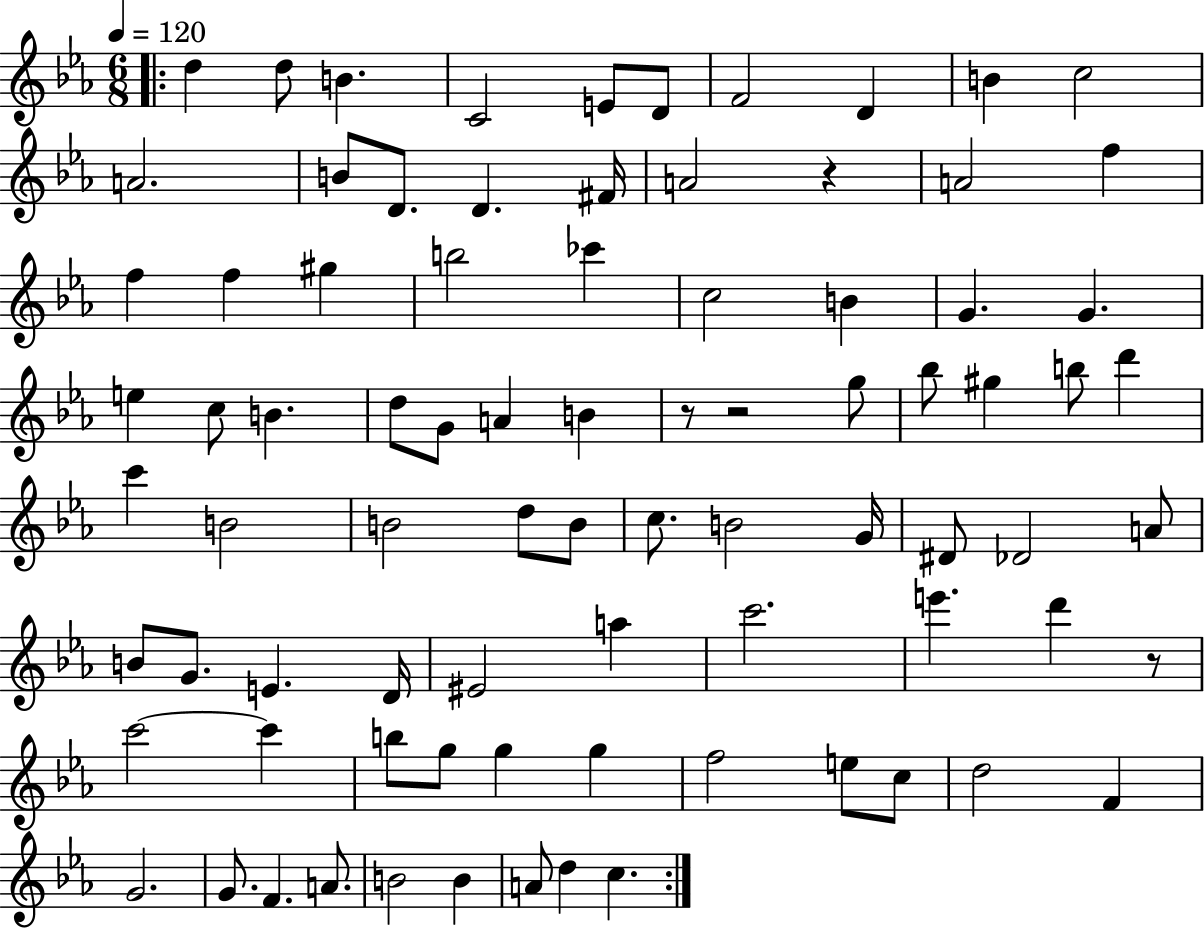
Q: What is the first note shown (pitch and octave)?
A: D5